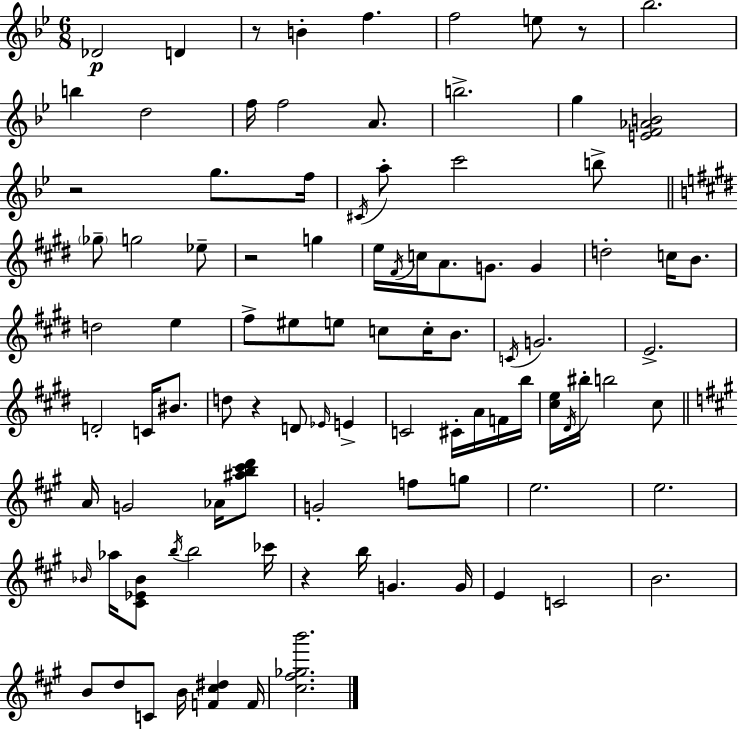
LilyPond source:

{
  \clef treble
  \numericTimeSignature
  \time 6/8
  \key bes \major
  des'2\p d'4 | r8 b'4-. f''4. | f''2 e''8 r8 | bes''2. | \break b''4 d''2 | f''16 f''2 a'8. | b''2.-> | g''4 <e' f' aes' b'>2 | \break r2 g''8. f''16 | \acciaccatura { cis'16 } a''8-. c'''2 b''8-> | \bar "||" \break \key e \major \parenthesize ges''8-- g''2 ees''8-- | r2 g''4 | e''16 \acciaccatura { fis'16 } c''16 a'8. g'8. g'4 | d''2-. c''16 b'8. | \break d''2 e''4 | fis''8-> eis''8 e''8 c''8 c''16-. b'8. | \acciaccatura { c'16 } g'2. | e'2.-> | \break d'2-. c'16 bis'8. | d''8 r4 d'8 \grace { ees'16 } e'4-> | c'2 cis'16-. a'16 f'16 b''16 | <cis'' e''>16 \acciaccatura { dis'16 } bis''16-. b''2 cis''8 | \break \bar "||" \break \key a \major a'16 g'2 aes'16 <ais'' b'' cis''' d'''>8 | g'2-. f''8 g''8 | e''2. | e''2. | \break \grace { bes'16 } aes''16 <cis' ees' bes'>8 \acciaccatura { b''16 } b''2 ces'''16 | r4 b''16 g'4. g'16 | e'4 c'2 | b'2. | \break b'8 d''8 c'8 b'16 <f' cis'' dis''>4 f'16 | <cis'' fis'' ges'' b'''>2. | \bar "|."
}